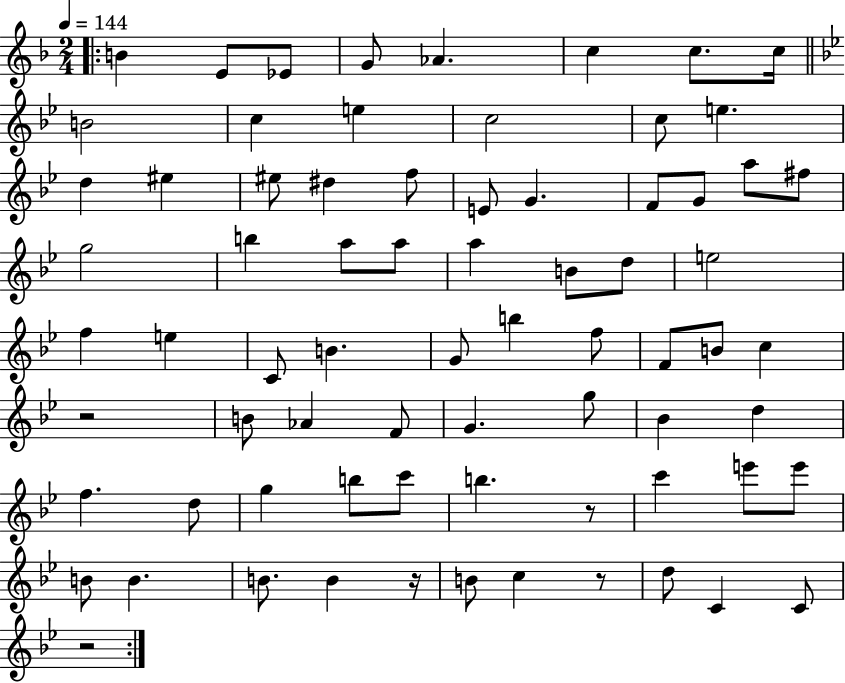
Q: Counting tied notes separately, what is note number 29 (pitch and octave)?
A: A5